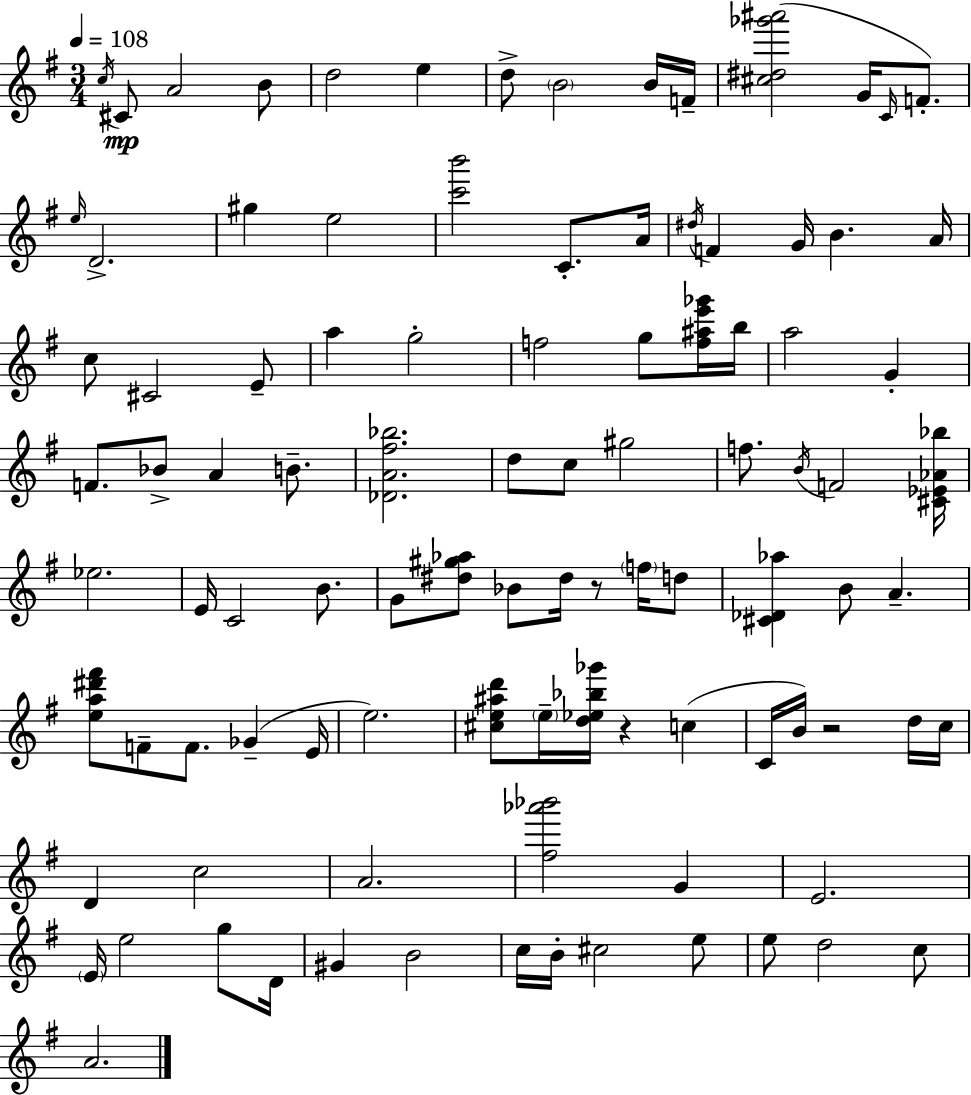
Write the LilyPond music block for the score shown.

{
  \clef treble
  \numericTimeSignature
  \time 3/4
  \key g \major
  \tempo 4 = 108
  \acciaccatura { c''16 }\mp cis'8 a'2 b'8 | d''2 e''4 | d''8-> \parenthesize b'2 b'16 f'16-- | <cis'' dis'' ges''' ais'''>2( g'16 \grace { c'16 }) f'8.-. | \break \grace { e''16 } d'2.-> | gis''4 e''2 | <c''' b'''>2 c'8.-. a'16 | \acciaccatura { dis''16 } f'4 g'16 b'4. a'16 | \break c''8 cis'2 e'8-- | a''4 g''2-. | f''2 g''8 <f'' ais'' e''' ges'''>16 b''16 | a''2 g'4-. | \break f'8. bes'8-> a'4 b'8.-- | <des' a' fis'' bes''>2. | d''8 c''8 gis''2 | f''8. \acciaccatura { b'16 } f'2 <cis' ees' aes' bes''>16 | \break ees''2. | e'16 c'2 b'8. | g'8 <dis'' gis'' aes''>8 bes'8 dis''16 r8 \parenthesize f''16 d''8 | <cis' des' aes''>4 b'8 a'4.-- | \break <e'' a'' dis''' fis'''>8 f'8-- f'8. ges'4--( e'16 | e''2.) | <cis'' e'' ais'' d'''>8 \parenthesize e''16-- <d'' ees'' bes'' ges'''>16 r4 c''4( | c'16 b'16) r2 d''16 c''16 | \break d'4 c''2 | a'2. | <fis'' aes''' bes'''>2 g'4 | e'2. | \break \parenthesize e'16 e''2 g''8 d'16 | gis'4 b'2 | c''16 b'16-. cis''2 e''8 | e''8 d''2 c''8 | \break a'2. | \bar "|."
}